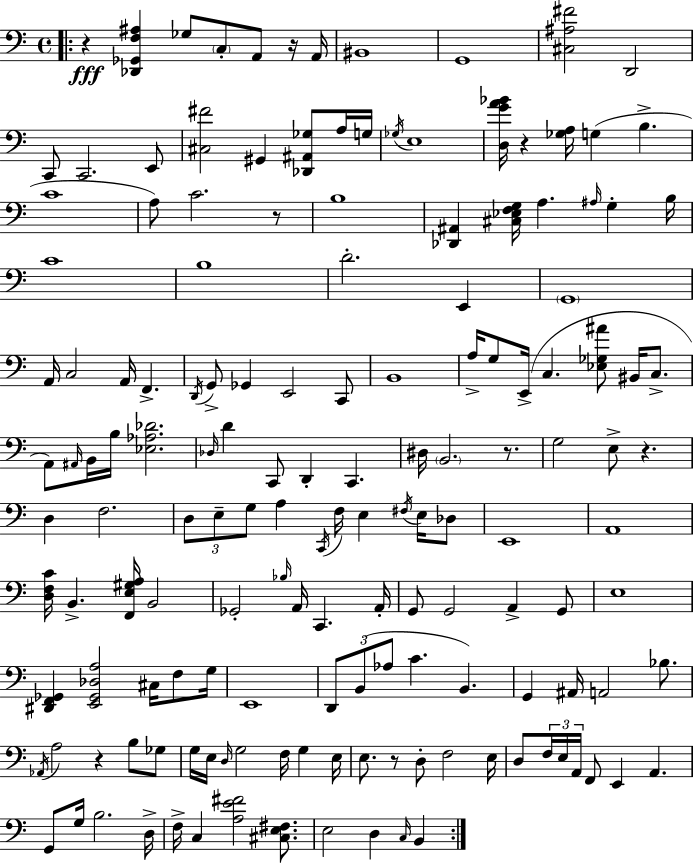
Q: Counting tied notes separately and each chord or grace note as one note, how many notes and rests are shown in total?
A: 154